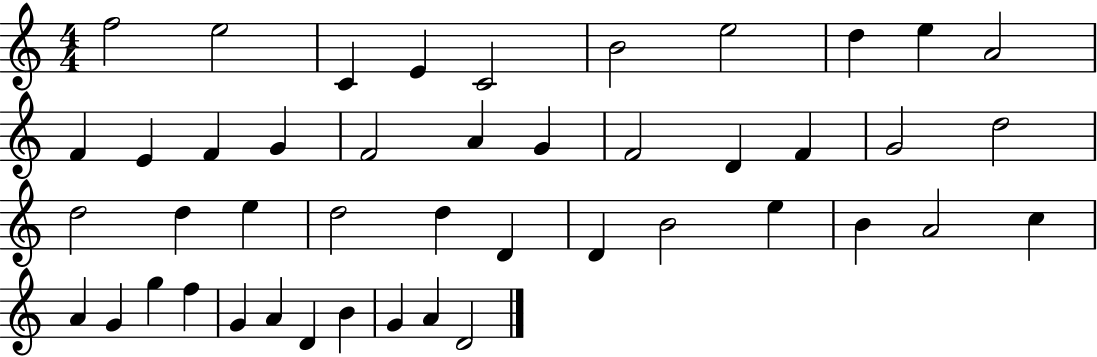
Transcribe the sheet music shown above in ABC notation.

X:1
T:
M:4/4
L:1/8
K:C
f4 e4 | C2 E2 C4 | B4 e4 | d2 e2 A4 |
F2 E2 F2 G2 | F4 A2 G2 | F4 D2 F2 | G4 d4 |
d4 d2 e2 | d4 d2 D2 | D2 B4 e2 | B2 A4 c2 |
A2 G2 g2 f2 | G2 A2 D2 B2 | G2 A2 D4 |]